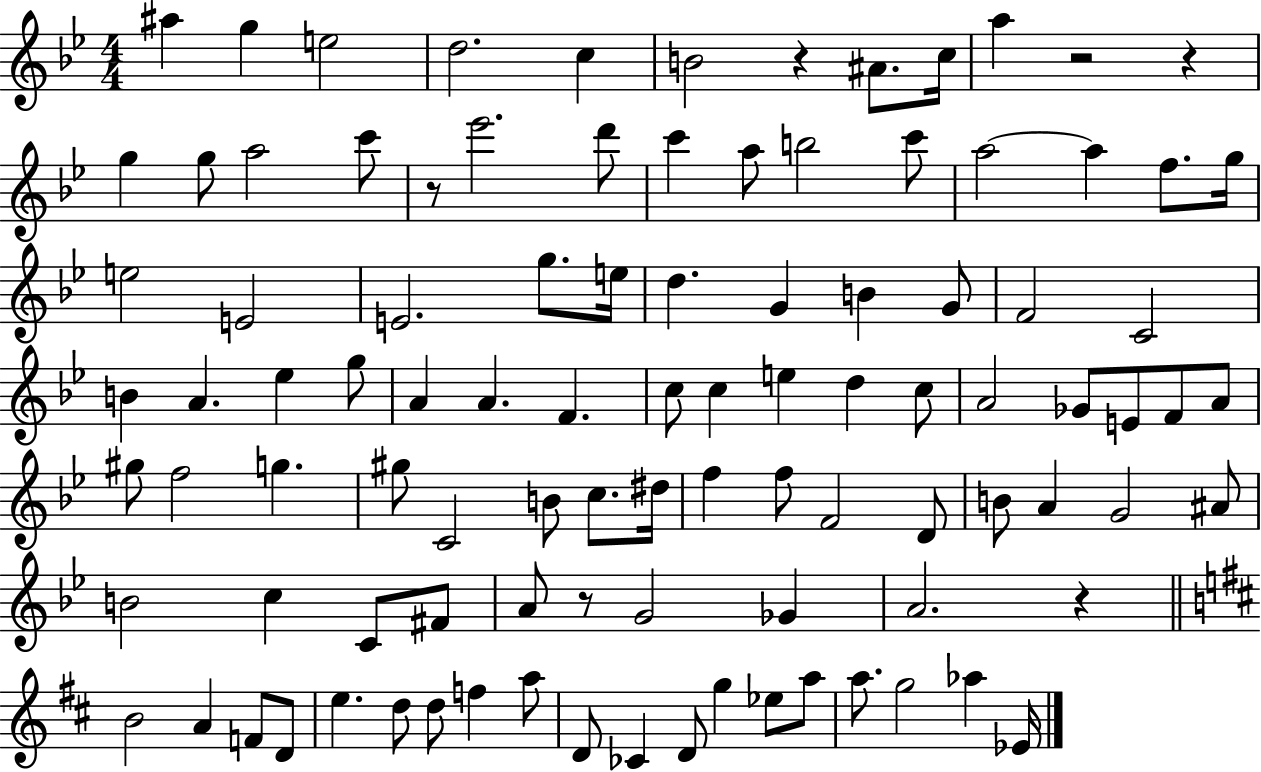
A#5/q G5/q E5/h D5/h. C5/q B4/h R/q A#4/e. C5/s A5/q R/h R/q G5/q G5/e A5/h C6/e R/e Eb6/h. D6/e C6/q A5/e B5/h C6/e A5/h A5/q F5/e. G5/s E5/h E4/h E4/h. G5/e. E5/s D5/q. G4/q B4/q G4/e F4/h C4/h B4/q A4/q. Eb5/q G5/e A4/q A4/q. F4/q. C5/e C5/q E5/q D5/q C5/e A4/h Gb4/e E4/e F4/e A4/e G#5/e F5/h G5/q. G#5/e C4/h B4/e C5/e. D#5/s F5/q F5/e F4/h D4/e B4/e A4/q G4/h A#4/e B4/h C5/q C4/e F#4/e A4/e R/e G4/h Gb4/q A4/h. R/q B4/h A4/q F4/e D4/e E5/q. D5/e D5/e F5/q A5/e D4/e Cb4/q D4/e G5/q Eb5/e A5/e A5/e. G5/h Ab5/q Eb4/s